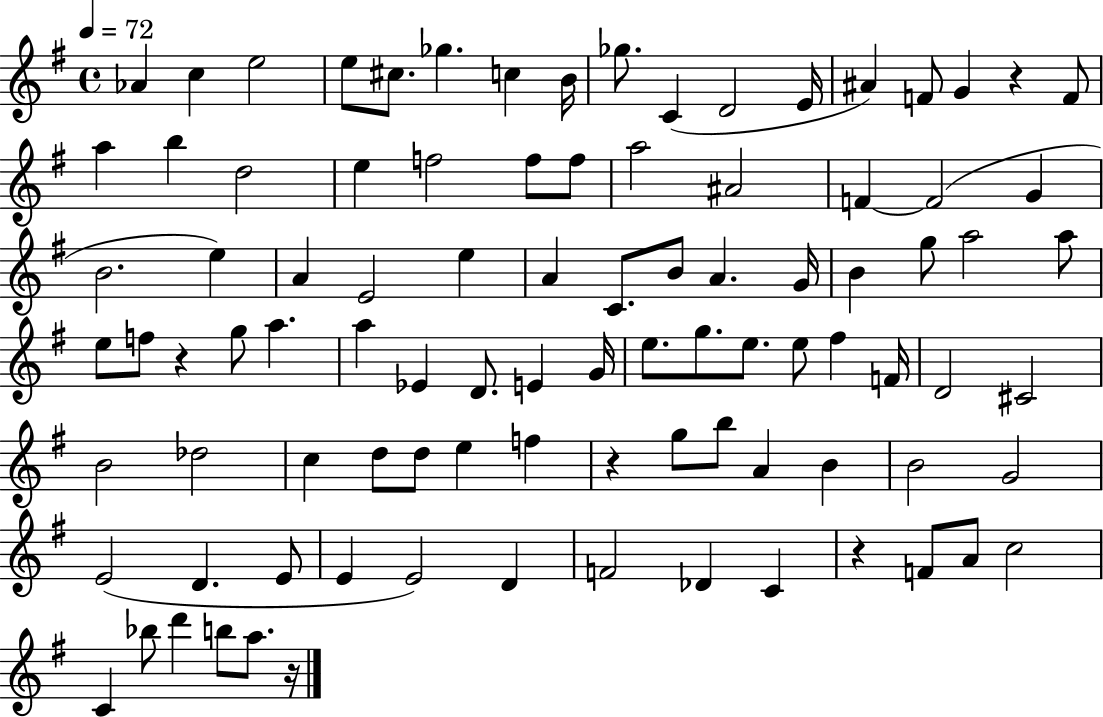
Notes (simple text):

Ab4/q C5/q E5/h E5/e C#5/e. Gb5/q. C5/q B4/s Gb5/e. C4/q D4/h E4/s A#4/q F4/e G4/q R/q F4/e A5/q B5/q D5/h E5/q F5/h F5/e F5/e A5/h A#4/h F4/q F4/h G4/q B4/h. E5/q A4/q E4/h E5/q A4/q C4/e. B4/e A4/q. G4/s B4/q G5/e A5/h A5/e E5/e F5/e R/q G5/e A5/q. A5/q Eb4/q D4/e. E4/q G4/s E5/e. G5/e. E5/e. E5/e F#5/q F4/s D4/h C#4/h B4/h Db5/h C5/q D5/e D5/e E5/q F5/q R/q G5/e B5/e A4/q B4/q B4/h G4/h E4/h D4/q. E4/e E4/q E4/h D4/q F4/h Db4/q C4/q R/q F4/e A4/e C5/h C4/q Bb5/e D6/q B5/e A5/e. R/s